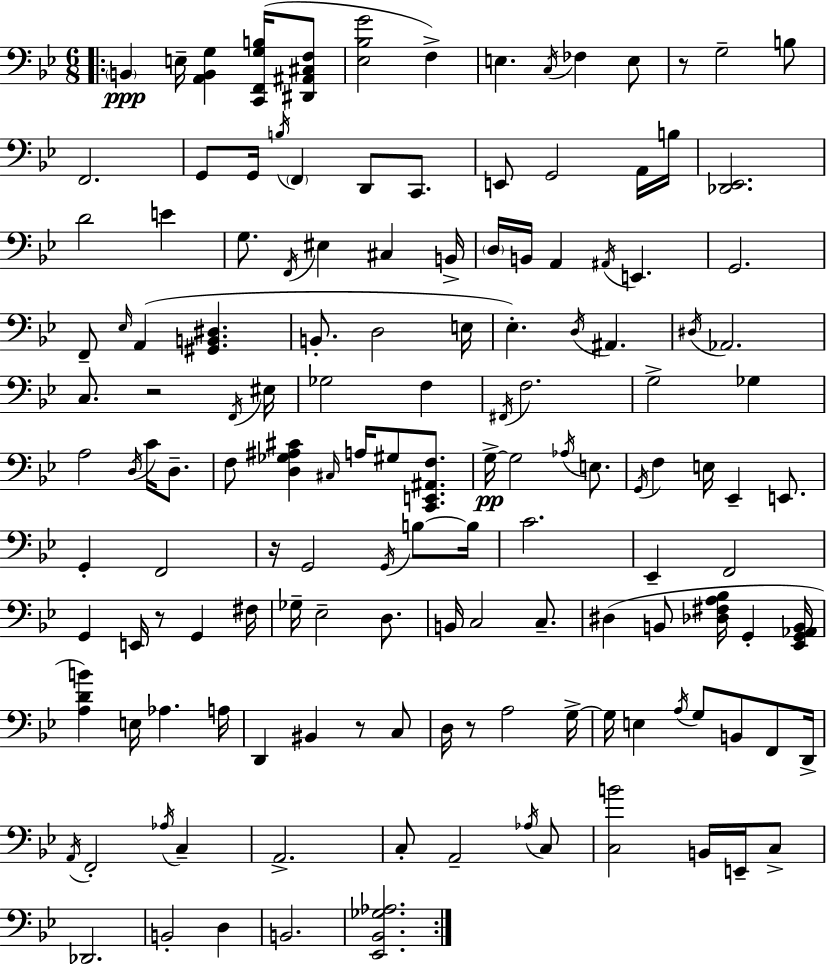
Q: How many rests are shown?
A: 6